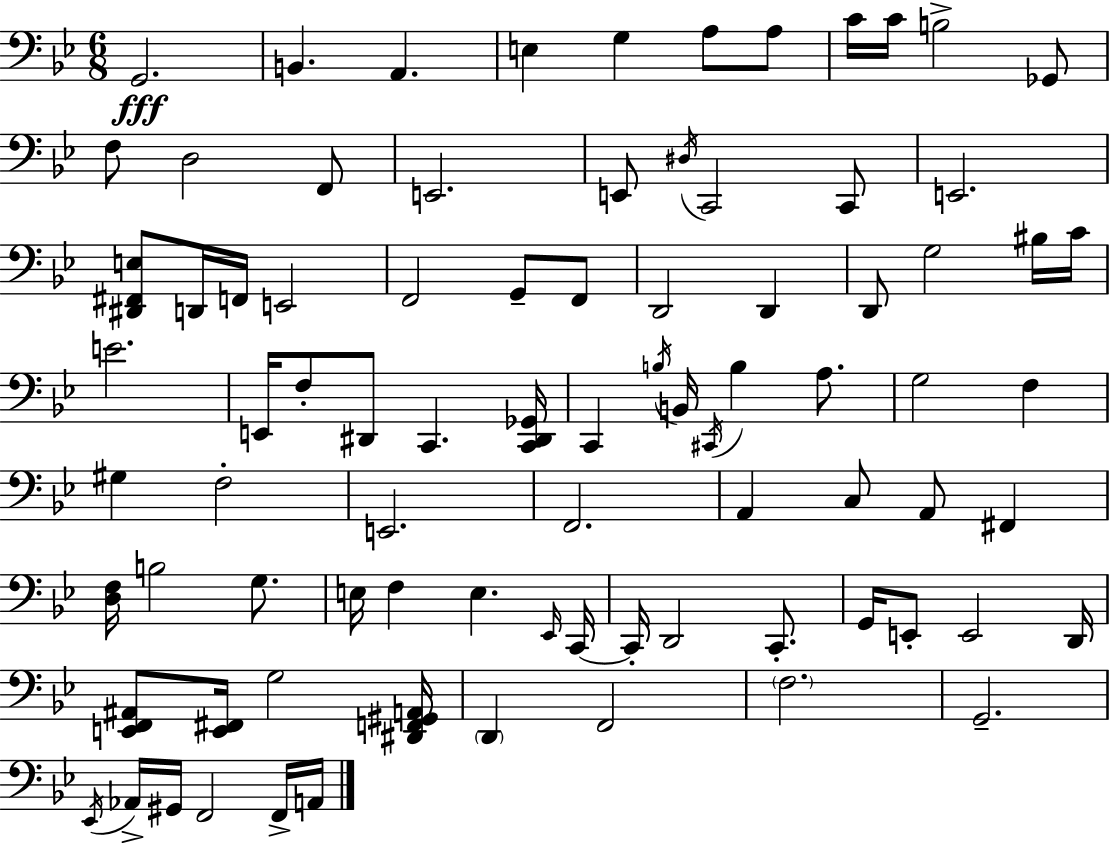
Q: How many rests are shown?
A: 0